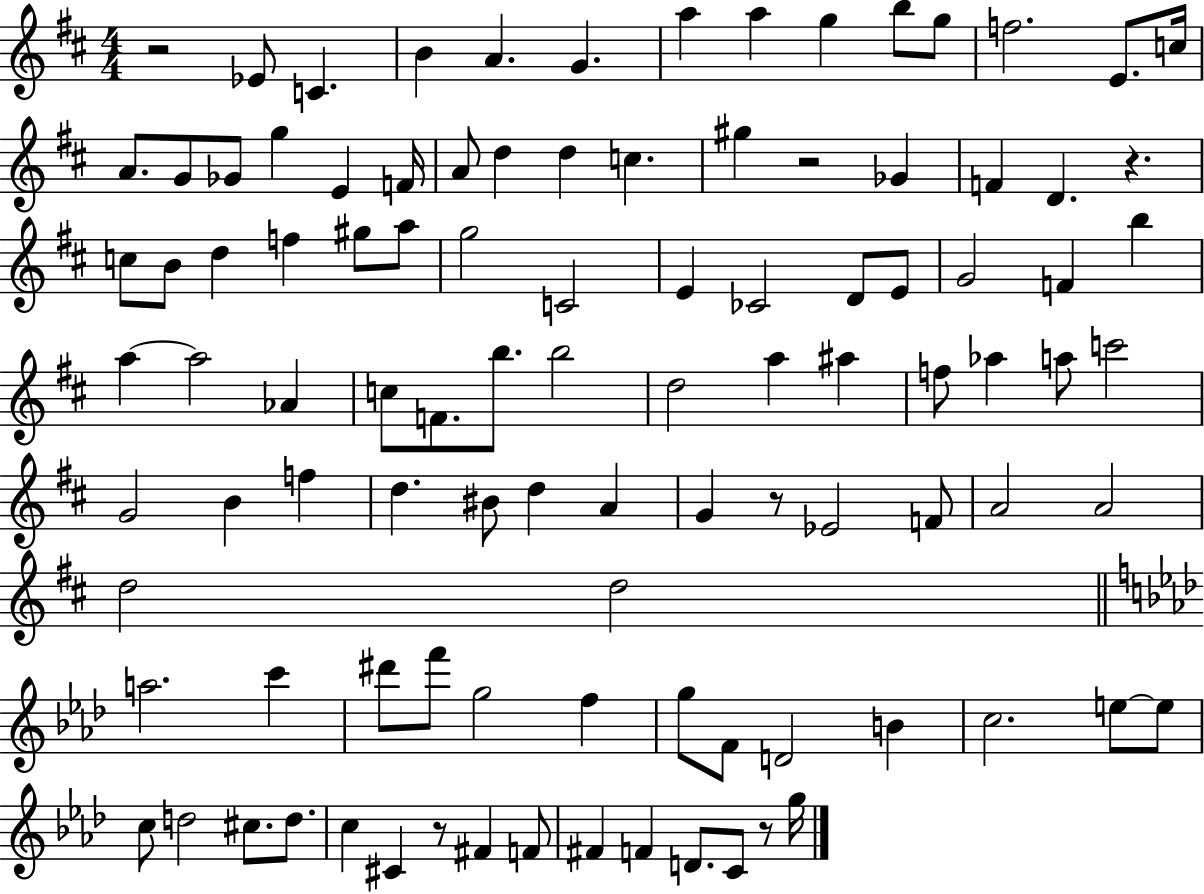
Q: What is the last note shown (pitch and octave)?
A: G5